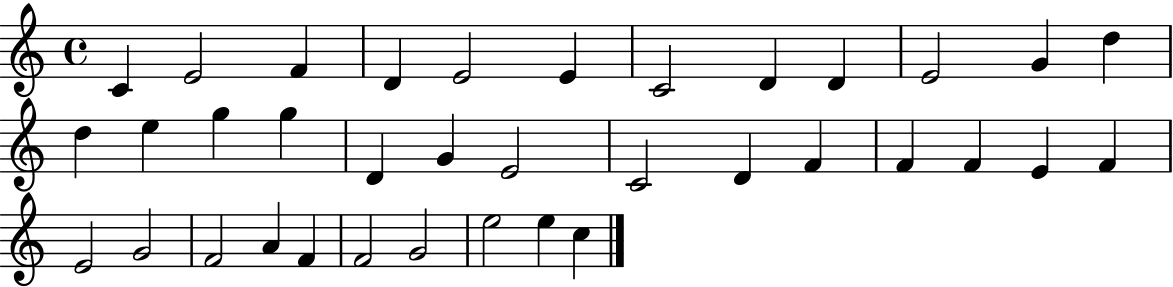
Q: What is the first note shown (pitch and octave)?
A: C4